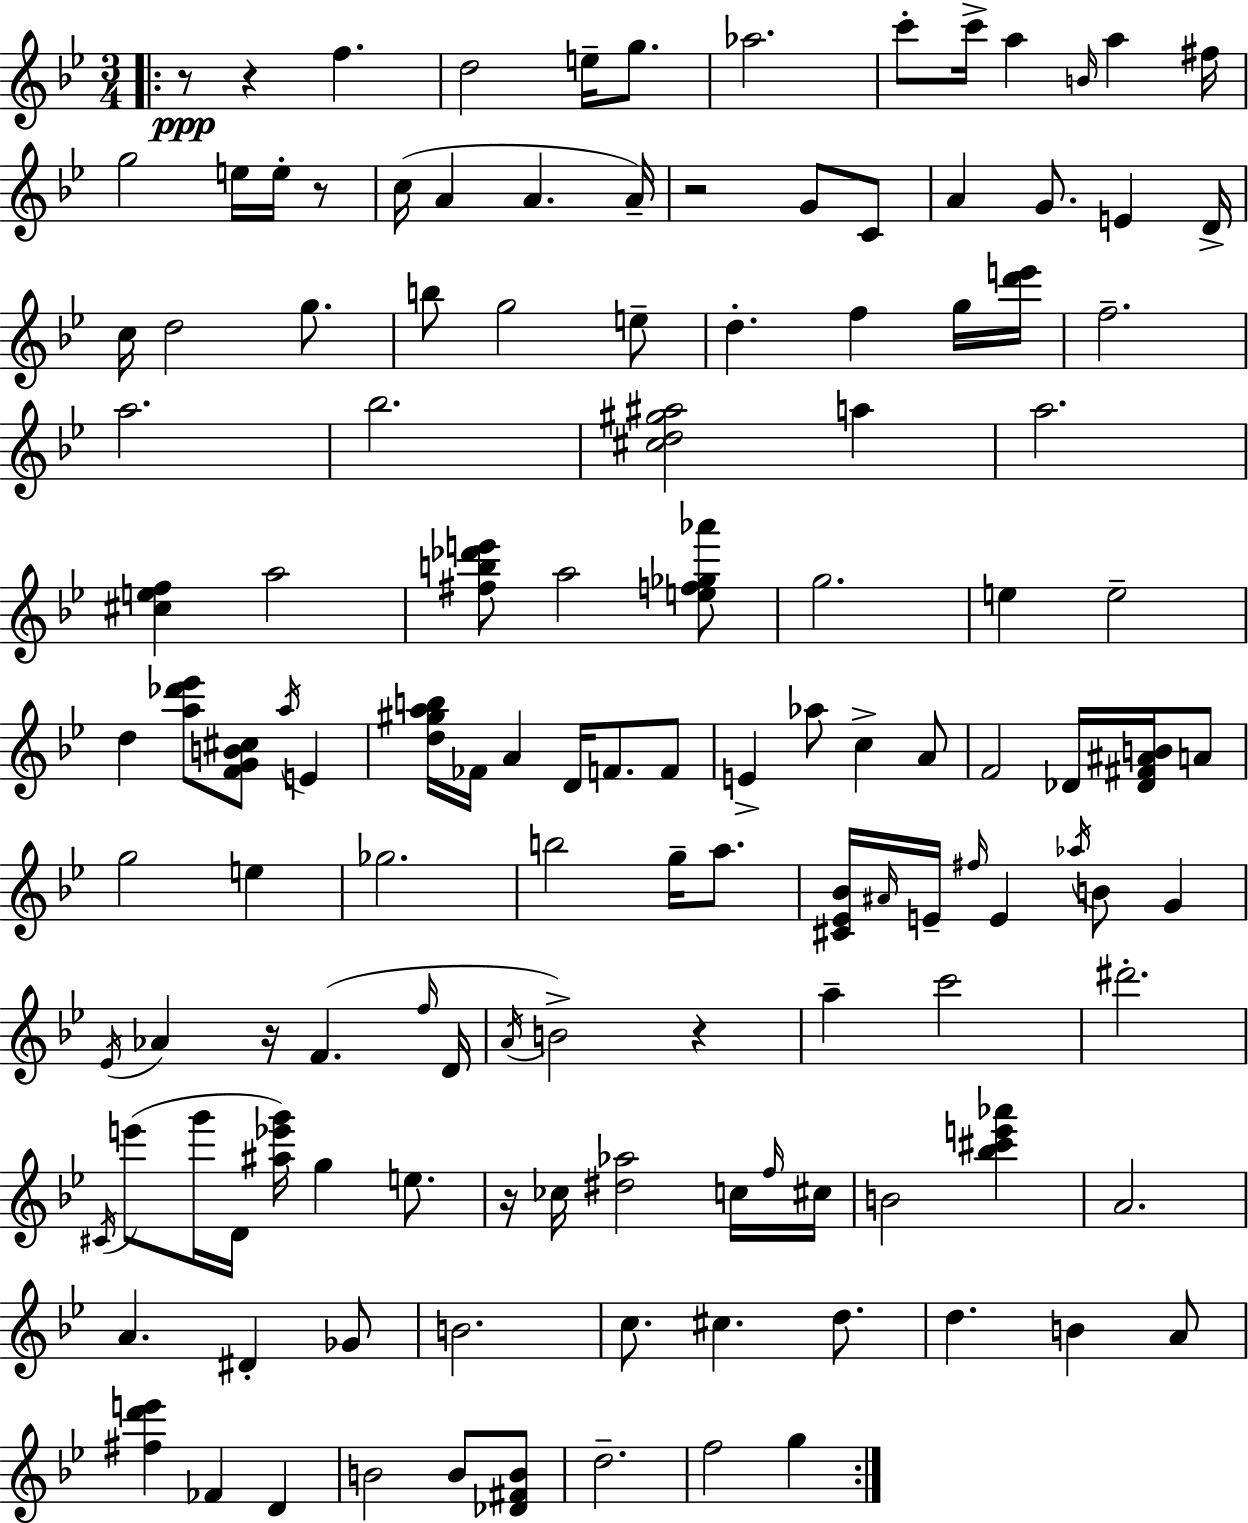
X:1
T:
M:3/4
L:1/8
K:Gm
|: !ppp!z z2 f3 | d4 !tenuto!=e/2 g3/2 | _a6 | .c' !accent!c'/2 a2 {=B/2} a2 ^f/2 |
g4 =e/2 .=e/2 z | (c/2 A2 A3 !tenuto!A/2) | z4 G C | A2 G3/2 =E2 !accent!D/2 |
c/2 d4 g3/2 | =b g4 !tenuto!=e | .d3 f2 g/2 [d'=e']/2 | !tenuto!f6 |
a6 | b6 | [^cd^g^a]4 =a2 | a6 |
[^c=ef]2 a4 | [^f=b_d'=e'] a4 [=e=f_g_a'] | g6 | =e2 !tenuto!=e4 |
d2 [a_d'e'] [FG=B^c] {/a/2} =E2 | [d^ga=b]/2 _F/2 A2 D/2 =F3/2 =F | !accent!=E2 _a !accent!c2 =A | F4 _D/2 [_D^F^A=B]/2 =A |
g4 =e2 | _g6 | =b4 !tenuto!g/2 a3/2 | [^CEB]/2 {^A/2} !tenuto!=E/2 {^f/2} =E2 {/_a/2} =B G2 |
{/E/2} _A2 z/2 (F3 {f/2} D/2 | {/A/2} !accent!=B4) z2 | !tenuto!a2 c'4 | .^d'6 |
{/^C/2} (=e' g'/2 D/2 [^a_e'g']/2) g2 =e3/2 | z/2 _c/2 [^d_a]4 =c/2 {f/2} ^c/2 | =B4 [_b^c'=e'_a']2 | A6 |
A3 .^D2 _G | =B6 | c3/2 ^c3 d3/2 | d3 =B2 A |
[^fd'=e']2 _F2 D2 | =B4 =B [_D^F=B] | !tenuto!d6 | f4 g2 :|